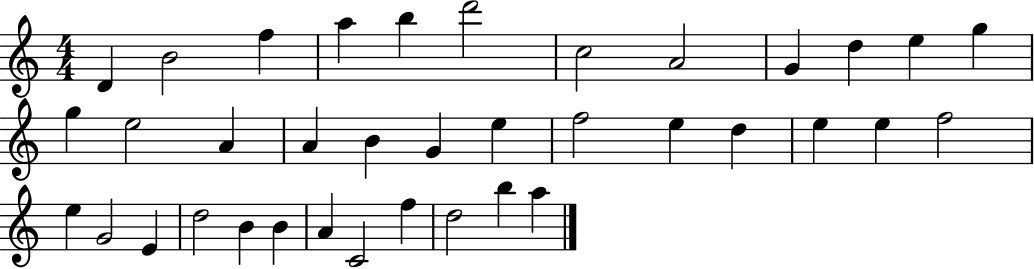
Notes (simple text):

D4/q B4/h F5/q A5/q B5/q D6/h C5/h A4/h G4/q D5/q E5/q G5/q G5/q E5/h A4/q A4/q B4/q G4/q E5/q F5/h E5/q D5/q E5/q E5/q F5/h E5/q G4/h E4/q D5/h B4/q B4/q A4/q C4/h F5/q D5/h B5/q A5/q